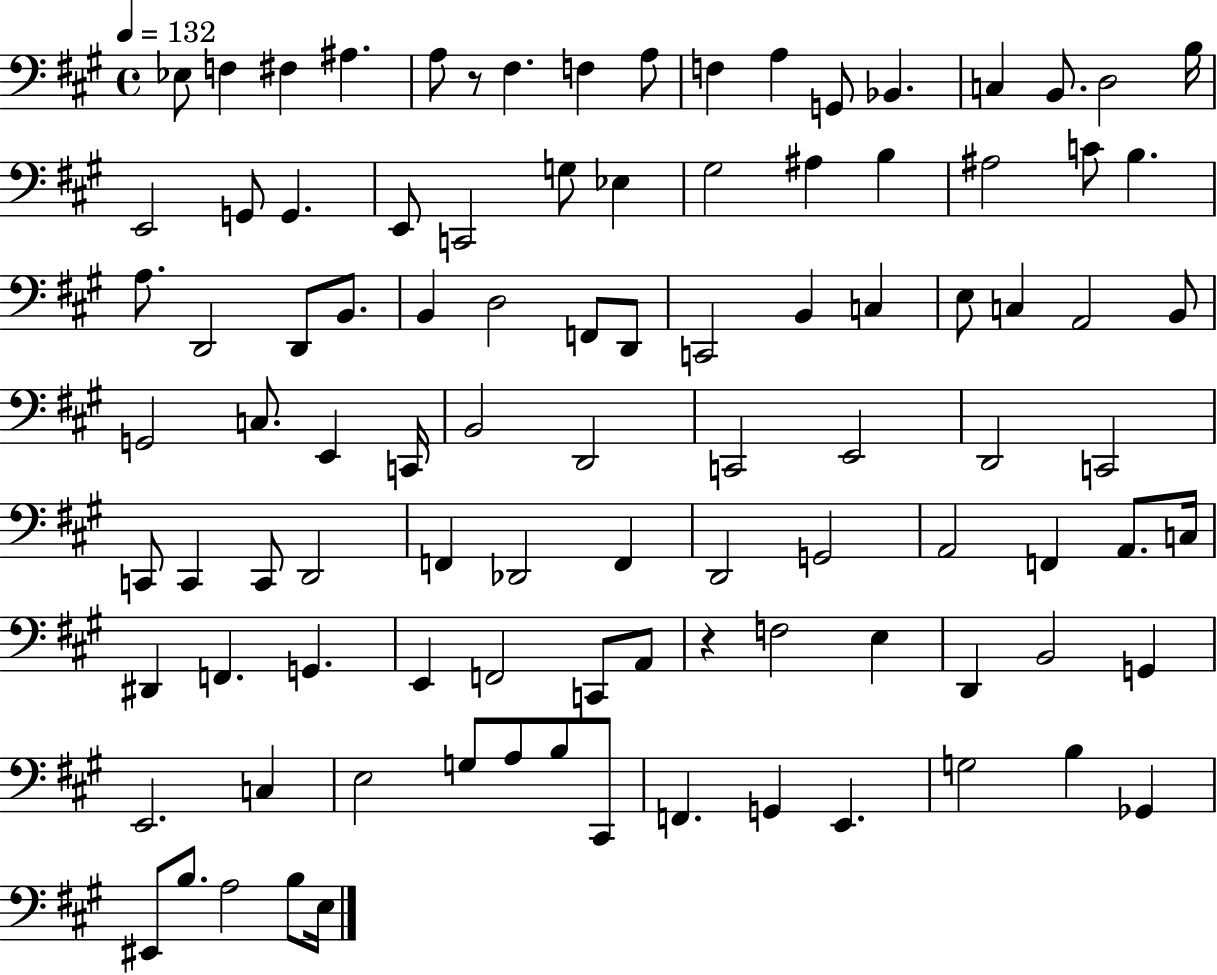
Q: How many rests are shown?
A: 2